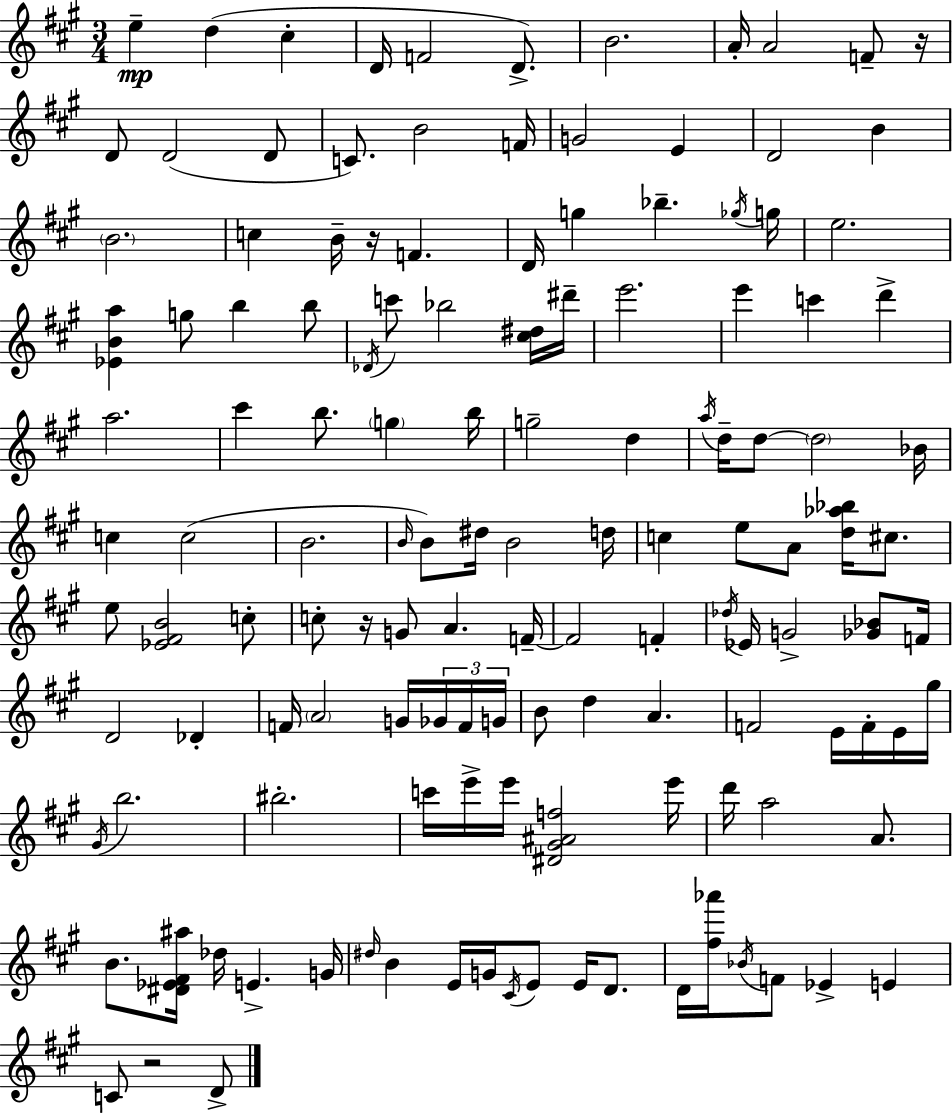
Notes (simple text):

E5/q D5/q C#5/q D4/s F4/h D4/e. B4/h. A4/s A4/h F4/e R/s D4/e D4/h D4/e C4/e. B4/h F4/s G4/h E4/q D4/h B4/q B4/h. C5/q B4/s R/s F4/q. D4/s G5/q Bb5/q. {Gb5/s} G5/s E5/h. [Eb4,B4,A5]/q G5/e B5/q B5/e {Db4/s} C6/e Bb5/h [C#5,D#5]/s D#6/s E6/h. E6/q C6/q D6/q A5/h. C#6/q B5/e. G5/q B5/s G5/h D5/q {A5/s} D5/s D5/e D5/h Bb4/s C5/q C5/h B4/h. {B4/s} B4/e D#5/s B4/h D5/s C5/q E5/e A4/e [D5,Ab5,Bb5]/s C#5/e. E5/e [Eb4,F#4,B4]/h C5/e C5/e R/s G4/e A4/q. F4/s F4/h F4/q {Db5/s} Eb4/s G4/h [Gb4,Bb4]/e F4/s D4/h Db4/q F4/s A4/h G4/s 3(Gb4/s F4/s G4/s) B4/e D5/q A4/q. F4/h E4/s F4/s E4/s G#5/s {G#4/s} B5/h. B#5/h. C6/s E6/s E6/s [D#4,G#4,A#4,F5]/h E6/s D6/s A5/h A4/e. B4/e. [D#4,Eb4,F#4,A#5]/s Db5/s E4/q. G4/s {D#5/s} B4/q E4/s G4/s {C#4/s} E4/e E4/s D4/e. D4/s [F#5,Ab6]/s {Bb4/s} F4/e Eb4/q E4/q C4/e R/h D4/e